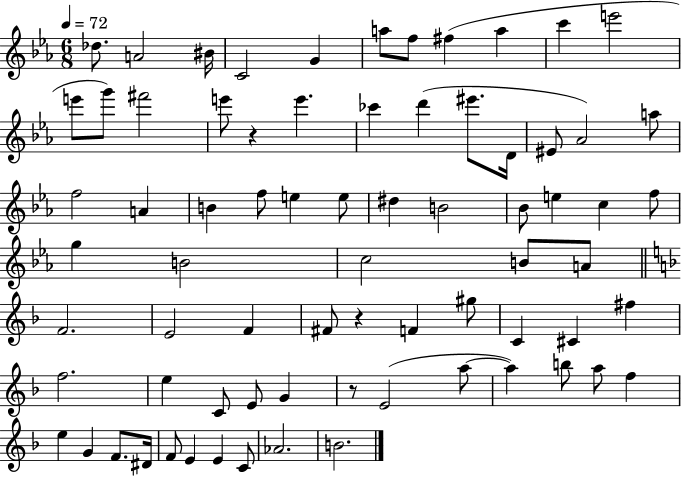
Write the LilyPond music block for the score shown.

{
  \clef treble
  \numericTimeSignature
  \time 6/8
  \key ees \major
  \tempo 4 = 72
  des''8. a'2 bis'16 | c'2 g'4 | a''8 f''8 fis''4( a''4 | c'''4 e'''2 | \break e'''8 g'''8) fis'''2 | e'''8 r4 e'''4. | ces'''4 d'''4( eis'''8. d'16 | eis'8 aes'2) a''8 | \break f''2 a'4 | b'4 f''8 e''4 e''8 | dis''4 b'2 | bes'8 e''4 c''4 f''8 | \break g''4 b'2 | c''2 b'8 a'8 | \bar "||" \break \key f \major f'2. | e'2 f'4 | fis'8 r4 f'4 gis''8 | c'4 cis'4 fis''4 | \break f''2. | e''4 c'8 e'8 g'4 | r8 e'2( a''8~ | a''4) b''8 a''8 f''4 | \break e''4 g'4 f'8. dis'16 | f'8 e'4 e'4 c'8 | aes'2. | b'2. | \break \bar "|."
}